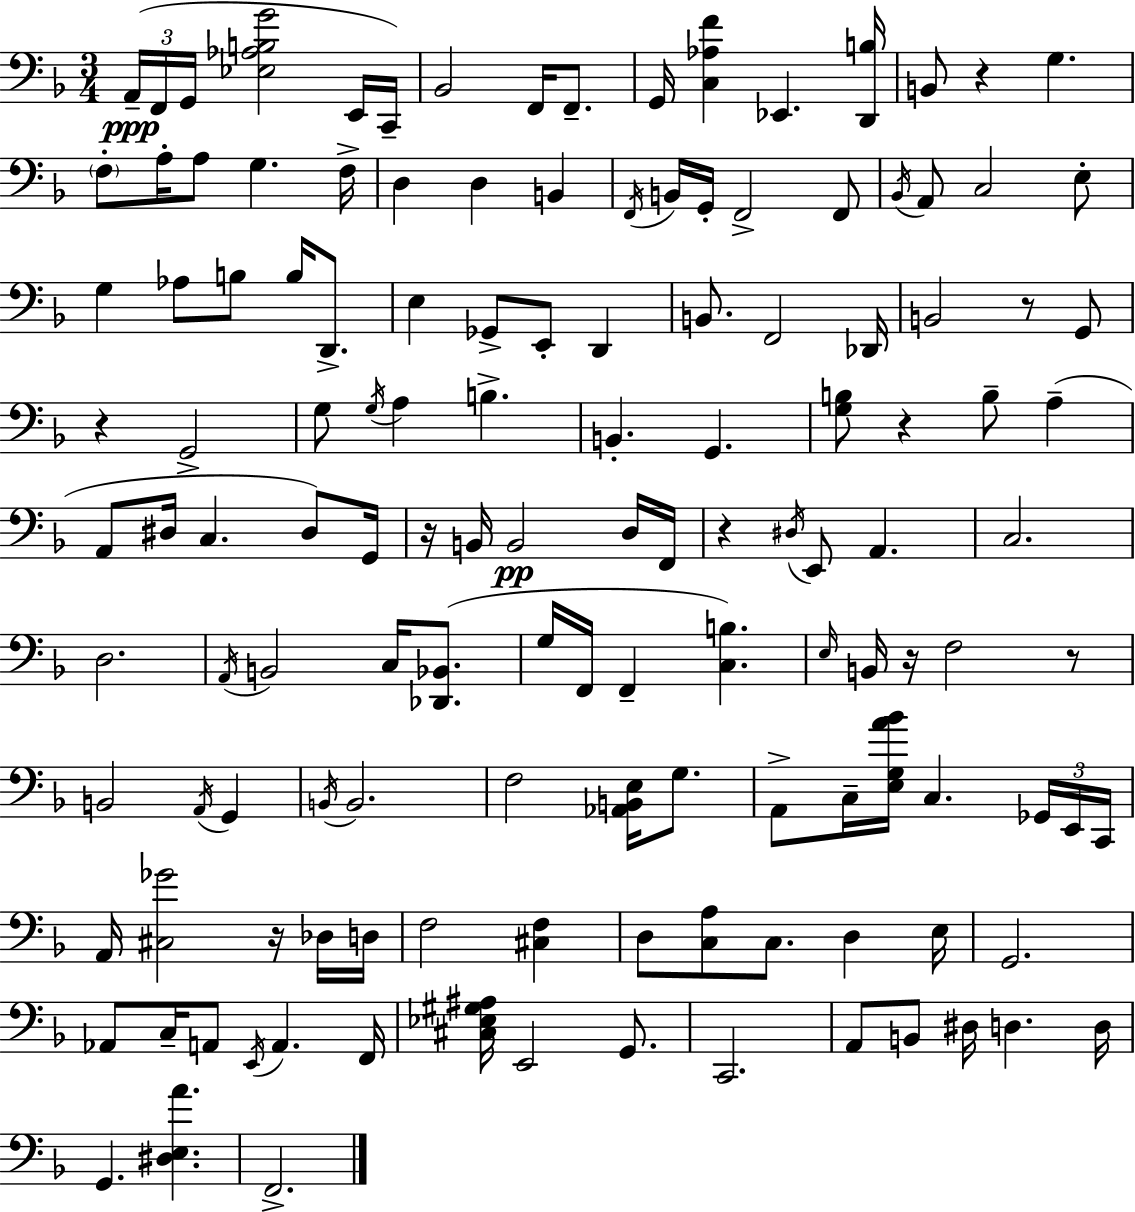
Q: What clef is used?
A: bass